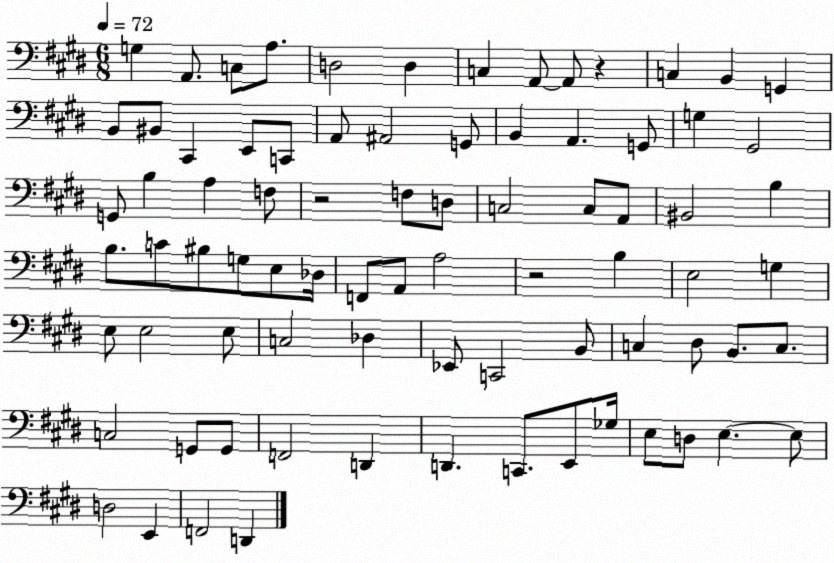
X:1
T:
M:6/8
L:1/8
Q:1/4=72
K:E clef=bass
=G,2 A,,3/2 =C, A,3/2 | =D,4 =D,2 | =C,2 A,,- A,, z2 | =C,2 B,,2 =G,,2 |
B,, ^B,, C,,2 E,, =C,, | A,, ^A,,4 =G,, | B,,2 A,,3 =G,, | =G,2 ^G,,4 |
=G,, B,2 A,2 =F, | z4 =F, =D, | =C,4 =C, A,, | ^B,,4 =B,2 |
B,3/2 =C ^B, =G, E, _D,/2 | =F,, A,, A,4 | z4 B,2 | E,4 =G,2 |
E, E,4 E, | =C,4 _D,2 | _E,, =C,,4 B,, | =C,2 D, B,,3/2 =C,3/2 |
=C,4 =G,, =G,, | =F,,4 =D,,2 | =D,,3 =C,,3/2 E,, _G,/2 | E, =D, E,3- E, |
=D,4 E,,2 | =F,,4 =D,,2 |]